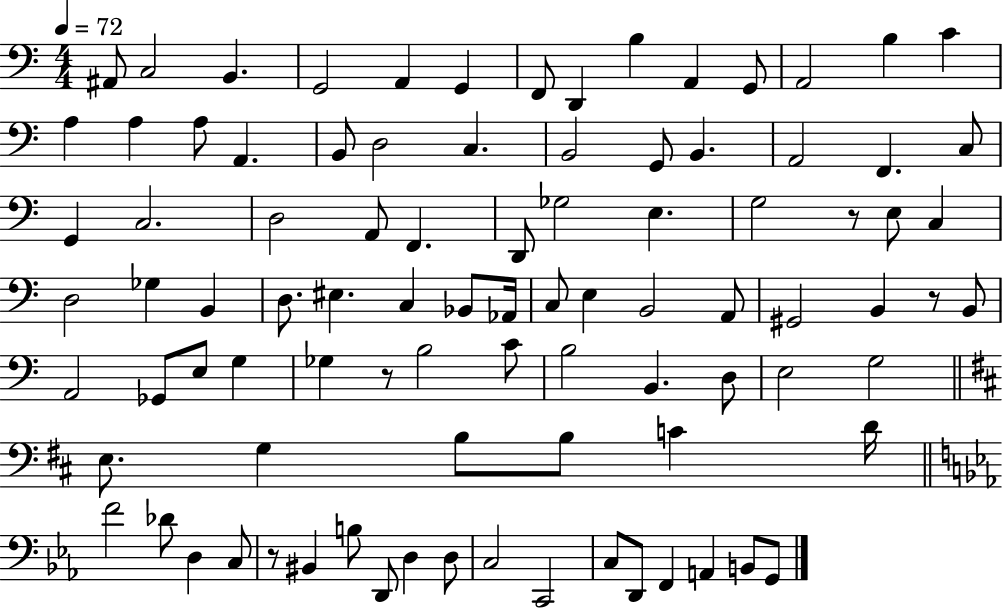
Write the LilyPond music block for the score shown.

{
  \clef bass
  \numericTimeSignature
  \time 4/4
  \key c \major
  \tempo 4 = 72
  ais,8 c2 b,4. | g,2 a,4 g,4 | f,8 d,4 b4 a,4 g,8 | a,2 b4 c'4 | \break a4 a4 a8 a,4. | b,8 d2 c4. | b,2 g,8 b,4. | a,2 f,4. c8 | \break g,4 c2. | d2 a,8 f,4. | d,8 ges2 e4. | g2 r8 e8 c4 | \break d2 ges4 b,4 | d8. eis4. c4 bes,8 aes,16 | c8 e4 b,2 a,8 | gis,2 b,4 r8 b,8 | \break a,2 ges,8 e8 g4 | ges4 r8 b2 c'8 | b2 b,4. d8 | e2 g2 | \break \bar "||" \break \key b \minor e8. g4 b8 b8 c'4 d'16 | \bar "||" \break \key ees \major f'2 des'8 d4 c8 | r8 bis,4 b8 d,8 d4 d8 | c2 c,2 | c8 d,8 f,4 a,4 b,8 g,8 | \break \bar "|."
}